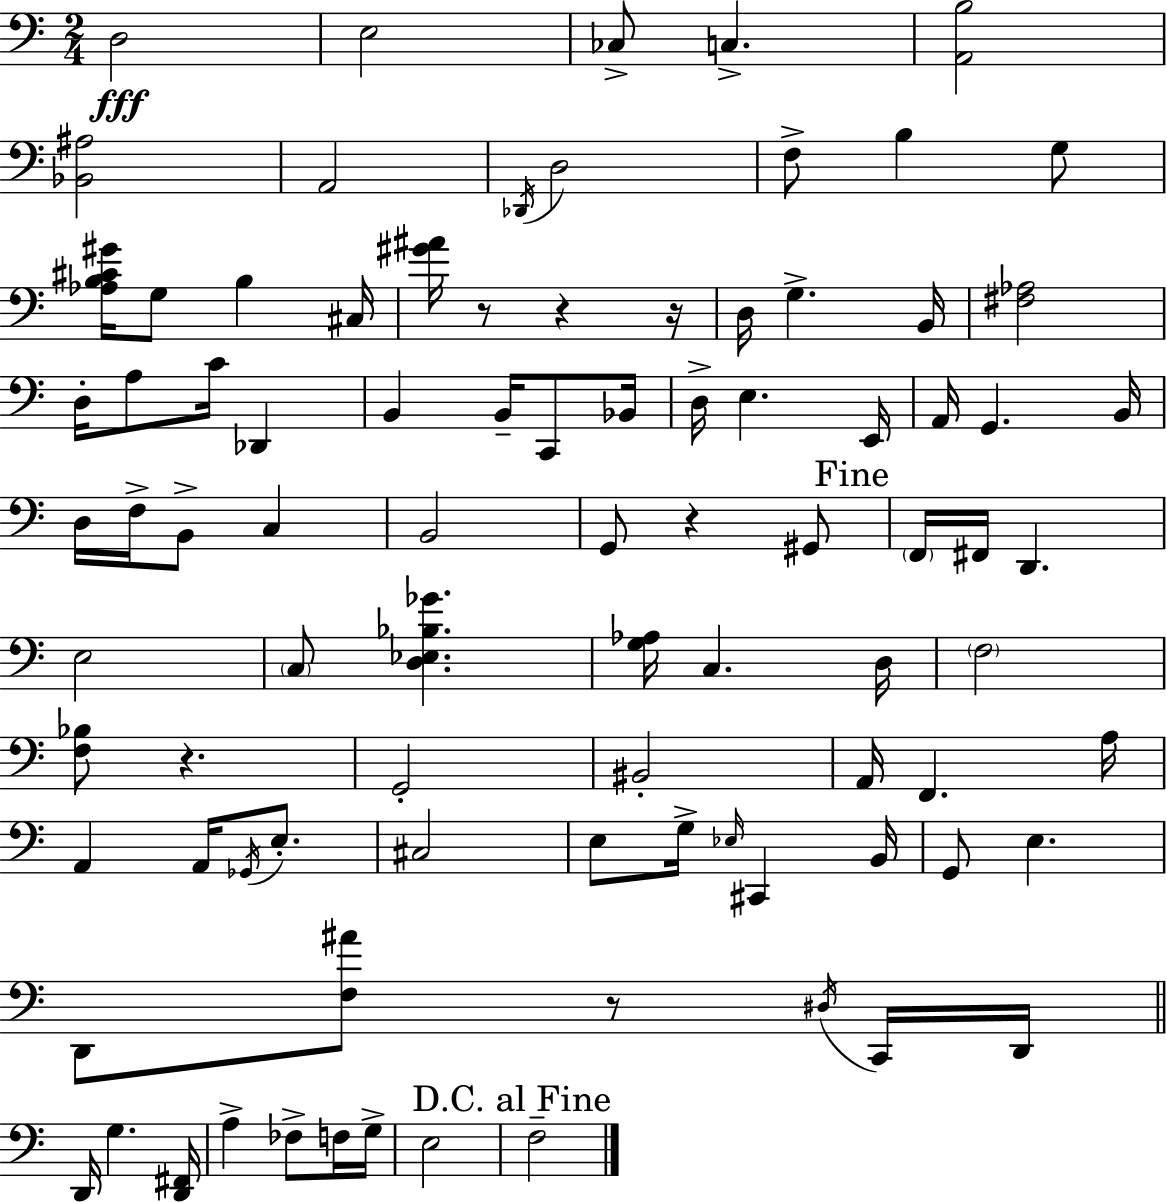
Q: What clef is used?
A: bass